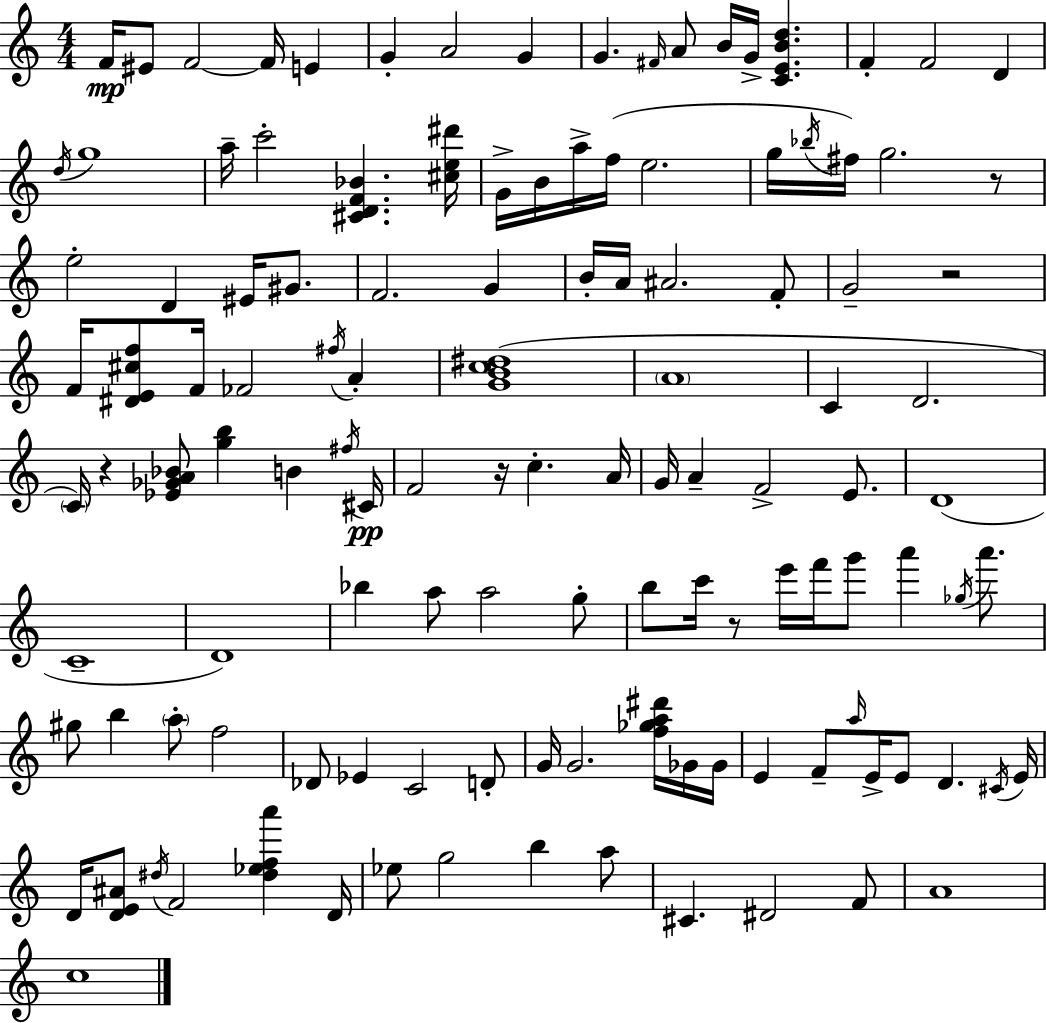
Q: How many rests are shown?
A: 5